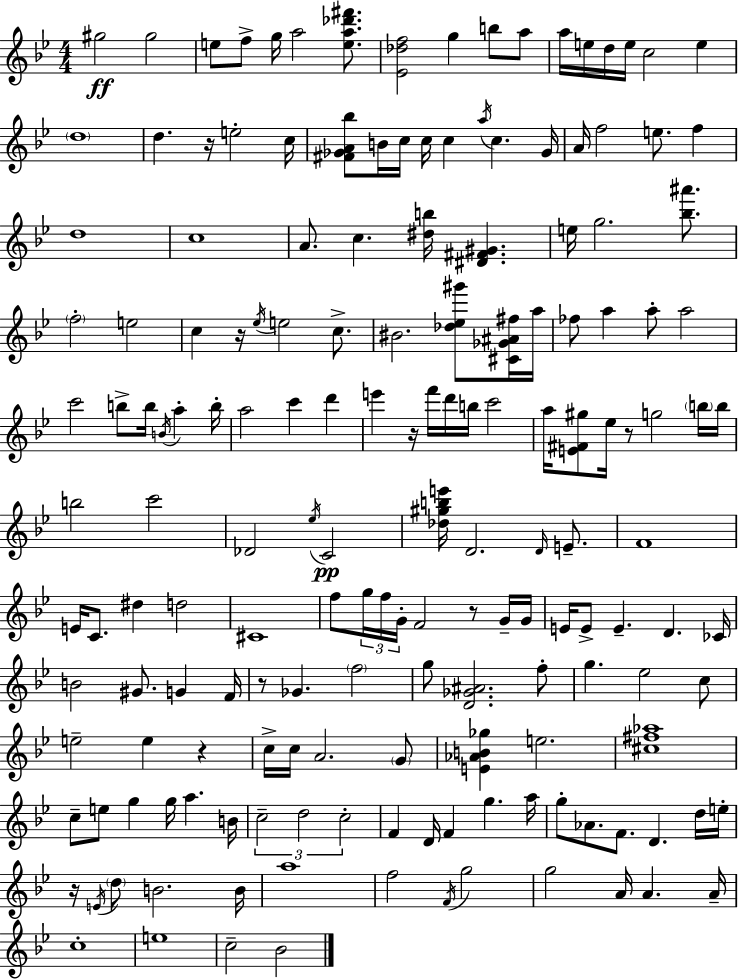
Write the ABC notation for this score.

X:1
T:
M:4/4
L:1/8
K:Gm
!ff!^g4 ^g4 | =e !accent!f g/2 a4 [=ea_d'^f']3/2 | [E_df]4 g2 =b a | a/2 =e/2 d/2 =e/2 c4 =e2 |
d8 | d3 z/2 .=e4 c/2 | [^F_GAb] =B/2 c/2 c/2 c2 {/a/2} c3 _G/2 | A/2 f4 =e3/2 f2 |
d8 | c8 | A3/2 c3 [^d=b]/2 [^D^F^G]3 | =e/2 g6 [b^a']3/2 |
.f4 =e4 | c2 z/2 {/e/2} =e4 !accent!c3/2 | ^B6 [_de^g'] [^C_G^A^f]/2 =a/2 | _f a2 .a a4 |
c'4 !accent!=b =b/2 {/=B/2} .a2 .=b/2 | a4 c'2 d'2 | =e'2 z/2 f'/2 d'/2 =b/2 c'4 | a/2 [=E^F^g] _e/2 z =g4 =b/2 =b/2 |
=b4 c'4 | _D4 {/e/2} !pp!C4 | [_d^g=b=e']/2 =D6 {=D/2} !tenuto!=E3/2 | F8 |
=E/2 C3/2 ^d2 =d4 | ^C8 | f (3g/2 f/2 .G/2 F4 z !tenuto!G/2 G/2 | =E/2 !accent!=E !tenuto!=E3 D3 _C/2 |
=B4 ^G3/2 =G2 F/2 | z _G3 f4 | g [D_G^A]6 .f | g3 e4 c |
!tenuto!=e4 =e2 z2 | !accent!c/2 c/2 A6 G | [=E_A=B_g]2 =e6 | [^c^f_a]8 |
!tenuto!c =e g2 g/2 a3 =B/2 | (3!tenuto!c4 d4 .c4 | F2 D/2 F2 g3 a/2 | .g _A3/2 F3/2 D3 d/2 .=e/2 |
z/2 {/=E/2} d =B6 =B/2 | a8 | f4 {/F/2} g4 | g4 A/2 A3 !tenuto!A/2 |
.c8 | =e8 | !tenuto!c4 B4 |]